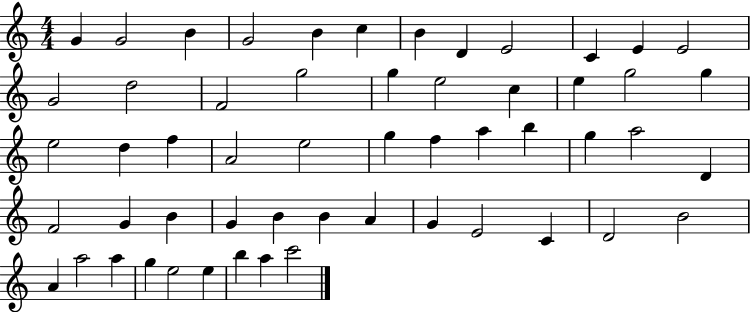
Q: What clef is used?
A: treble